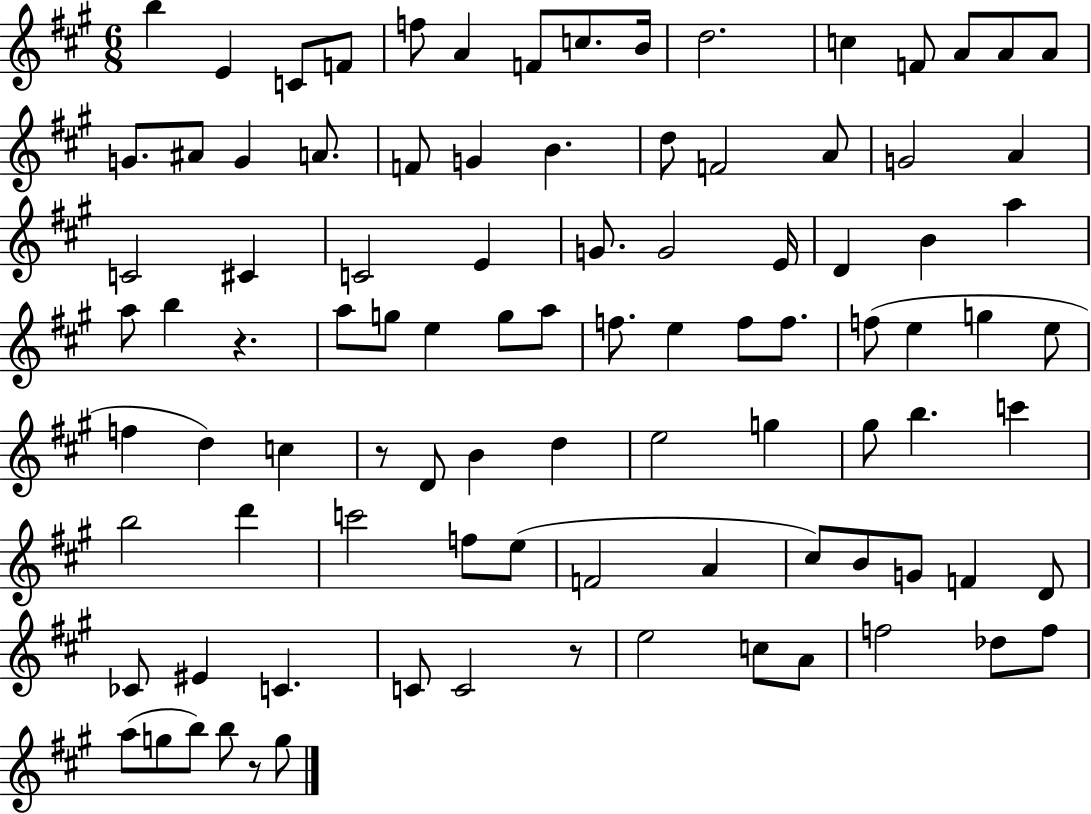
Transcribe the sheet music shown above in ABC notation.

X:1
T:
M:6/8
L:1/8
K:A
b2 E2 =C =F | =f A2 =F =c3/2 B/2 | d6 | =c2 =F A A A |
=G3/2 ^A =G2 =A3/2 | =F =G2 B3 | d =F4 A | =G4 A2 |
=C4 ^C2 | =C4 E2 | =G3/2 =G4 E/2 | D2 B2 a2 |
a b2 z3 | a =g e2 =g a | =f3/2 e2 =f =f3/2 | (=f e2 =g2 e |
=f2 d2) =c2 | z D B2 d2 | e4 =g2 | g b3 =c'2 |
b4 d'2 | =c'4 =f (e | =F4 A2 | c) B =G =F2 D |
_C ^E2 =C3 | =C =C4 z | e4 =c A | =f4 _d =f |
(a =g b) b z =g |]